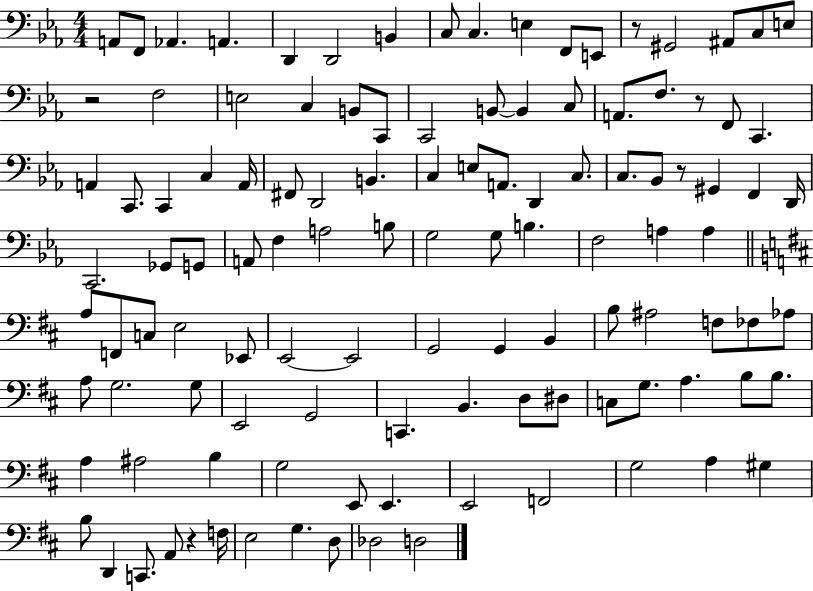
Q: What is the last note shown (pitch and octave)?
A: D3